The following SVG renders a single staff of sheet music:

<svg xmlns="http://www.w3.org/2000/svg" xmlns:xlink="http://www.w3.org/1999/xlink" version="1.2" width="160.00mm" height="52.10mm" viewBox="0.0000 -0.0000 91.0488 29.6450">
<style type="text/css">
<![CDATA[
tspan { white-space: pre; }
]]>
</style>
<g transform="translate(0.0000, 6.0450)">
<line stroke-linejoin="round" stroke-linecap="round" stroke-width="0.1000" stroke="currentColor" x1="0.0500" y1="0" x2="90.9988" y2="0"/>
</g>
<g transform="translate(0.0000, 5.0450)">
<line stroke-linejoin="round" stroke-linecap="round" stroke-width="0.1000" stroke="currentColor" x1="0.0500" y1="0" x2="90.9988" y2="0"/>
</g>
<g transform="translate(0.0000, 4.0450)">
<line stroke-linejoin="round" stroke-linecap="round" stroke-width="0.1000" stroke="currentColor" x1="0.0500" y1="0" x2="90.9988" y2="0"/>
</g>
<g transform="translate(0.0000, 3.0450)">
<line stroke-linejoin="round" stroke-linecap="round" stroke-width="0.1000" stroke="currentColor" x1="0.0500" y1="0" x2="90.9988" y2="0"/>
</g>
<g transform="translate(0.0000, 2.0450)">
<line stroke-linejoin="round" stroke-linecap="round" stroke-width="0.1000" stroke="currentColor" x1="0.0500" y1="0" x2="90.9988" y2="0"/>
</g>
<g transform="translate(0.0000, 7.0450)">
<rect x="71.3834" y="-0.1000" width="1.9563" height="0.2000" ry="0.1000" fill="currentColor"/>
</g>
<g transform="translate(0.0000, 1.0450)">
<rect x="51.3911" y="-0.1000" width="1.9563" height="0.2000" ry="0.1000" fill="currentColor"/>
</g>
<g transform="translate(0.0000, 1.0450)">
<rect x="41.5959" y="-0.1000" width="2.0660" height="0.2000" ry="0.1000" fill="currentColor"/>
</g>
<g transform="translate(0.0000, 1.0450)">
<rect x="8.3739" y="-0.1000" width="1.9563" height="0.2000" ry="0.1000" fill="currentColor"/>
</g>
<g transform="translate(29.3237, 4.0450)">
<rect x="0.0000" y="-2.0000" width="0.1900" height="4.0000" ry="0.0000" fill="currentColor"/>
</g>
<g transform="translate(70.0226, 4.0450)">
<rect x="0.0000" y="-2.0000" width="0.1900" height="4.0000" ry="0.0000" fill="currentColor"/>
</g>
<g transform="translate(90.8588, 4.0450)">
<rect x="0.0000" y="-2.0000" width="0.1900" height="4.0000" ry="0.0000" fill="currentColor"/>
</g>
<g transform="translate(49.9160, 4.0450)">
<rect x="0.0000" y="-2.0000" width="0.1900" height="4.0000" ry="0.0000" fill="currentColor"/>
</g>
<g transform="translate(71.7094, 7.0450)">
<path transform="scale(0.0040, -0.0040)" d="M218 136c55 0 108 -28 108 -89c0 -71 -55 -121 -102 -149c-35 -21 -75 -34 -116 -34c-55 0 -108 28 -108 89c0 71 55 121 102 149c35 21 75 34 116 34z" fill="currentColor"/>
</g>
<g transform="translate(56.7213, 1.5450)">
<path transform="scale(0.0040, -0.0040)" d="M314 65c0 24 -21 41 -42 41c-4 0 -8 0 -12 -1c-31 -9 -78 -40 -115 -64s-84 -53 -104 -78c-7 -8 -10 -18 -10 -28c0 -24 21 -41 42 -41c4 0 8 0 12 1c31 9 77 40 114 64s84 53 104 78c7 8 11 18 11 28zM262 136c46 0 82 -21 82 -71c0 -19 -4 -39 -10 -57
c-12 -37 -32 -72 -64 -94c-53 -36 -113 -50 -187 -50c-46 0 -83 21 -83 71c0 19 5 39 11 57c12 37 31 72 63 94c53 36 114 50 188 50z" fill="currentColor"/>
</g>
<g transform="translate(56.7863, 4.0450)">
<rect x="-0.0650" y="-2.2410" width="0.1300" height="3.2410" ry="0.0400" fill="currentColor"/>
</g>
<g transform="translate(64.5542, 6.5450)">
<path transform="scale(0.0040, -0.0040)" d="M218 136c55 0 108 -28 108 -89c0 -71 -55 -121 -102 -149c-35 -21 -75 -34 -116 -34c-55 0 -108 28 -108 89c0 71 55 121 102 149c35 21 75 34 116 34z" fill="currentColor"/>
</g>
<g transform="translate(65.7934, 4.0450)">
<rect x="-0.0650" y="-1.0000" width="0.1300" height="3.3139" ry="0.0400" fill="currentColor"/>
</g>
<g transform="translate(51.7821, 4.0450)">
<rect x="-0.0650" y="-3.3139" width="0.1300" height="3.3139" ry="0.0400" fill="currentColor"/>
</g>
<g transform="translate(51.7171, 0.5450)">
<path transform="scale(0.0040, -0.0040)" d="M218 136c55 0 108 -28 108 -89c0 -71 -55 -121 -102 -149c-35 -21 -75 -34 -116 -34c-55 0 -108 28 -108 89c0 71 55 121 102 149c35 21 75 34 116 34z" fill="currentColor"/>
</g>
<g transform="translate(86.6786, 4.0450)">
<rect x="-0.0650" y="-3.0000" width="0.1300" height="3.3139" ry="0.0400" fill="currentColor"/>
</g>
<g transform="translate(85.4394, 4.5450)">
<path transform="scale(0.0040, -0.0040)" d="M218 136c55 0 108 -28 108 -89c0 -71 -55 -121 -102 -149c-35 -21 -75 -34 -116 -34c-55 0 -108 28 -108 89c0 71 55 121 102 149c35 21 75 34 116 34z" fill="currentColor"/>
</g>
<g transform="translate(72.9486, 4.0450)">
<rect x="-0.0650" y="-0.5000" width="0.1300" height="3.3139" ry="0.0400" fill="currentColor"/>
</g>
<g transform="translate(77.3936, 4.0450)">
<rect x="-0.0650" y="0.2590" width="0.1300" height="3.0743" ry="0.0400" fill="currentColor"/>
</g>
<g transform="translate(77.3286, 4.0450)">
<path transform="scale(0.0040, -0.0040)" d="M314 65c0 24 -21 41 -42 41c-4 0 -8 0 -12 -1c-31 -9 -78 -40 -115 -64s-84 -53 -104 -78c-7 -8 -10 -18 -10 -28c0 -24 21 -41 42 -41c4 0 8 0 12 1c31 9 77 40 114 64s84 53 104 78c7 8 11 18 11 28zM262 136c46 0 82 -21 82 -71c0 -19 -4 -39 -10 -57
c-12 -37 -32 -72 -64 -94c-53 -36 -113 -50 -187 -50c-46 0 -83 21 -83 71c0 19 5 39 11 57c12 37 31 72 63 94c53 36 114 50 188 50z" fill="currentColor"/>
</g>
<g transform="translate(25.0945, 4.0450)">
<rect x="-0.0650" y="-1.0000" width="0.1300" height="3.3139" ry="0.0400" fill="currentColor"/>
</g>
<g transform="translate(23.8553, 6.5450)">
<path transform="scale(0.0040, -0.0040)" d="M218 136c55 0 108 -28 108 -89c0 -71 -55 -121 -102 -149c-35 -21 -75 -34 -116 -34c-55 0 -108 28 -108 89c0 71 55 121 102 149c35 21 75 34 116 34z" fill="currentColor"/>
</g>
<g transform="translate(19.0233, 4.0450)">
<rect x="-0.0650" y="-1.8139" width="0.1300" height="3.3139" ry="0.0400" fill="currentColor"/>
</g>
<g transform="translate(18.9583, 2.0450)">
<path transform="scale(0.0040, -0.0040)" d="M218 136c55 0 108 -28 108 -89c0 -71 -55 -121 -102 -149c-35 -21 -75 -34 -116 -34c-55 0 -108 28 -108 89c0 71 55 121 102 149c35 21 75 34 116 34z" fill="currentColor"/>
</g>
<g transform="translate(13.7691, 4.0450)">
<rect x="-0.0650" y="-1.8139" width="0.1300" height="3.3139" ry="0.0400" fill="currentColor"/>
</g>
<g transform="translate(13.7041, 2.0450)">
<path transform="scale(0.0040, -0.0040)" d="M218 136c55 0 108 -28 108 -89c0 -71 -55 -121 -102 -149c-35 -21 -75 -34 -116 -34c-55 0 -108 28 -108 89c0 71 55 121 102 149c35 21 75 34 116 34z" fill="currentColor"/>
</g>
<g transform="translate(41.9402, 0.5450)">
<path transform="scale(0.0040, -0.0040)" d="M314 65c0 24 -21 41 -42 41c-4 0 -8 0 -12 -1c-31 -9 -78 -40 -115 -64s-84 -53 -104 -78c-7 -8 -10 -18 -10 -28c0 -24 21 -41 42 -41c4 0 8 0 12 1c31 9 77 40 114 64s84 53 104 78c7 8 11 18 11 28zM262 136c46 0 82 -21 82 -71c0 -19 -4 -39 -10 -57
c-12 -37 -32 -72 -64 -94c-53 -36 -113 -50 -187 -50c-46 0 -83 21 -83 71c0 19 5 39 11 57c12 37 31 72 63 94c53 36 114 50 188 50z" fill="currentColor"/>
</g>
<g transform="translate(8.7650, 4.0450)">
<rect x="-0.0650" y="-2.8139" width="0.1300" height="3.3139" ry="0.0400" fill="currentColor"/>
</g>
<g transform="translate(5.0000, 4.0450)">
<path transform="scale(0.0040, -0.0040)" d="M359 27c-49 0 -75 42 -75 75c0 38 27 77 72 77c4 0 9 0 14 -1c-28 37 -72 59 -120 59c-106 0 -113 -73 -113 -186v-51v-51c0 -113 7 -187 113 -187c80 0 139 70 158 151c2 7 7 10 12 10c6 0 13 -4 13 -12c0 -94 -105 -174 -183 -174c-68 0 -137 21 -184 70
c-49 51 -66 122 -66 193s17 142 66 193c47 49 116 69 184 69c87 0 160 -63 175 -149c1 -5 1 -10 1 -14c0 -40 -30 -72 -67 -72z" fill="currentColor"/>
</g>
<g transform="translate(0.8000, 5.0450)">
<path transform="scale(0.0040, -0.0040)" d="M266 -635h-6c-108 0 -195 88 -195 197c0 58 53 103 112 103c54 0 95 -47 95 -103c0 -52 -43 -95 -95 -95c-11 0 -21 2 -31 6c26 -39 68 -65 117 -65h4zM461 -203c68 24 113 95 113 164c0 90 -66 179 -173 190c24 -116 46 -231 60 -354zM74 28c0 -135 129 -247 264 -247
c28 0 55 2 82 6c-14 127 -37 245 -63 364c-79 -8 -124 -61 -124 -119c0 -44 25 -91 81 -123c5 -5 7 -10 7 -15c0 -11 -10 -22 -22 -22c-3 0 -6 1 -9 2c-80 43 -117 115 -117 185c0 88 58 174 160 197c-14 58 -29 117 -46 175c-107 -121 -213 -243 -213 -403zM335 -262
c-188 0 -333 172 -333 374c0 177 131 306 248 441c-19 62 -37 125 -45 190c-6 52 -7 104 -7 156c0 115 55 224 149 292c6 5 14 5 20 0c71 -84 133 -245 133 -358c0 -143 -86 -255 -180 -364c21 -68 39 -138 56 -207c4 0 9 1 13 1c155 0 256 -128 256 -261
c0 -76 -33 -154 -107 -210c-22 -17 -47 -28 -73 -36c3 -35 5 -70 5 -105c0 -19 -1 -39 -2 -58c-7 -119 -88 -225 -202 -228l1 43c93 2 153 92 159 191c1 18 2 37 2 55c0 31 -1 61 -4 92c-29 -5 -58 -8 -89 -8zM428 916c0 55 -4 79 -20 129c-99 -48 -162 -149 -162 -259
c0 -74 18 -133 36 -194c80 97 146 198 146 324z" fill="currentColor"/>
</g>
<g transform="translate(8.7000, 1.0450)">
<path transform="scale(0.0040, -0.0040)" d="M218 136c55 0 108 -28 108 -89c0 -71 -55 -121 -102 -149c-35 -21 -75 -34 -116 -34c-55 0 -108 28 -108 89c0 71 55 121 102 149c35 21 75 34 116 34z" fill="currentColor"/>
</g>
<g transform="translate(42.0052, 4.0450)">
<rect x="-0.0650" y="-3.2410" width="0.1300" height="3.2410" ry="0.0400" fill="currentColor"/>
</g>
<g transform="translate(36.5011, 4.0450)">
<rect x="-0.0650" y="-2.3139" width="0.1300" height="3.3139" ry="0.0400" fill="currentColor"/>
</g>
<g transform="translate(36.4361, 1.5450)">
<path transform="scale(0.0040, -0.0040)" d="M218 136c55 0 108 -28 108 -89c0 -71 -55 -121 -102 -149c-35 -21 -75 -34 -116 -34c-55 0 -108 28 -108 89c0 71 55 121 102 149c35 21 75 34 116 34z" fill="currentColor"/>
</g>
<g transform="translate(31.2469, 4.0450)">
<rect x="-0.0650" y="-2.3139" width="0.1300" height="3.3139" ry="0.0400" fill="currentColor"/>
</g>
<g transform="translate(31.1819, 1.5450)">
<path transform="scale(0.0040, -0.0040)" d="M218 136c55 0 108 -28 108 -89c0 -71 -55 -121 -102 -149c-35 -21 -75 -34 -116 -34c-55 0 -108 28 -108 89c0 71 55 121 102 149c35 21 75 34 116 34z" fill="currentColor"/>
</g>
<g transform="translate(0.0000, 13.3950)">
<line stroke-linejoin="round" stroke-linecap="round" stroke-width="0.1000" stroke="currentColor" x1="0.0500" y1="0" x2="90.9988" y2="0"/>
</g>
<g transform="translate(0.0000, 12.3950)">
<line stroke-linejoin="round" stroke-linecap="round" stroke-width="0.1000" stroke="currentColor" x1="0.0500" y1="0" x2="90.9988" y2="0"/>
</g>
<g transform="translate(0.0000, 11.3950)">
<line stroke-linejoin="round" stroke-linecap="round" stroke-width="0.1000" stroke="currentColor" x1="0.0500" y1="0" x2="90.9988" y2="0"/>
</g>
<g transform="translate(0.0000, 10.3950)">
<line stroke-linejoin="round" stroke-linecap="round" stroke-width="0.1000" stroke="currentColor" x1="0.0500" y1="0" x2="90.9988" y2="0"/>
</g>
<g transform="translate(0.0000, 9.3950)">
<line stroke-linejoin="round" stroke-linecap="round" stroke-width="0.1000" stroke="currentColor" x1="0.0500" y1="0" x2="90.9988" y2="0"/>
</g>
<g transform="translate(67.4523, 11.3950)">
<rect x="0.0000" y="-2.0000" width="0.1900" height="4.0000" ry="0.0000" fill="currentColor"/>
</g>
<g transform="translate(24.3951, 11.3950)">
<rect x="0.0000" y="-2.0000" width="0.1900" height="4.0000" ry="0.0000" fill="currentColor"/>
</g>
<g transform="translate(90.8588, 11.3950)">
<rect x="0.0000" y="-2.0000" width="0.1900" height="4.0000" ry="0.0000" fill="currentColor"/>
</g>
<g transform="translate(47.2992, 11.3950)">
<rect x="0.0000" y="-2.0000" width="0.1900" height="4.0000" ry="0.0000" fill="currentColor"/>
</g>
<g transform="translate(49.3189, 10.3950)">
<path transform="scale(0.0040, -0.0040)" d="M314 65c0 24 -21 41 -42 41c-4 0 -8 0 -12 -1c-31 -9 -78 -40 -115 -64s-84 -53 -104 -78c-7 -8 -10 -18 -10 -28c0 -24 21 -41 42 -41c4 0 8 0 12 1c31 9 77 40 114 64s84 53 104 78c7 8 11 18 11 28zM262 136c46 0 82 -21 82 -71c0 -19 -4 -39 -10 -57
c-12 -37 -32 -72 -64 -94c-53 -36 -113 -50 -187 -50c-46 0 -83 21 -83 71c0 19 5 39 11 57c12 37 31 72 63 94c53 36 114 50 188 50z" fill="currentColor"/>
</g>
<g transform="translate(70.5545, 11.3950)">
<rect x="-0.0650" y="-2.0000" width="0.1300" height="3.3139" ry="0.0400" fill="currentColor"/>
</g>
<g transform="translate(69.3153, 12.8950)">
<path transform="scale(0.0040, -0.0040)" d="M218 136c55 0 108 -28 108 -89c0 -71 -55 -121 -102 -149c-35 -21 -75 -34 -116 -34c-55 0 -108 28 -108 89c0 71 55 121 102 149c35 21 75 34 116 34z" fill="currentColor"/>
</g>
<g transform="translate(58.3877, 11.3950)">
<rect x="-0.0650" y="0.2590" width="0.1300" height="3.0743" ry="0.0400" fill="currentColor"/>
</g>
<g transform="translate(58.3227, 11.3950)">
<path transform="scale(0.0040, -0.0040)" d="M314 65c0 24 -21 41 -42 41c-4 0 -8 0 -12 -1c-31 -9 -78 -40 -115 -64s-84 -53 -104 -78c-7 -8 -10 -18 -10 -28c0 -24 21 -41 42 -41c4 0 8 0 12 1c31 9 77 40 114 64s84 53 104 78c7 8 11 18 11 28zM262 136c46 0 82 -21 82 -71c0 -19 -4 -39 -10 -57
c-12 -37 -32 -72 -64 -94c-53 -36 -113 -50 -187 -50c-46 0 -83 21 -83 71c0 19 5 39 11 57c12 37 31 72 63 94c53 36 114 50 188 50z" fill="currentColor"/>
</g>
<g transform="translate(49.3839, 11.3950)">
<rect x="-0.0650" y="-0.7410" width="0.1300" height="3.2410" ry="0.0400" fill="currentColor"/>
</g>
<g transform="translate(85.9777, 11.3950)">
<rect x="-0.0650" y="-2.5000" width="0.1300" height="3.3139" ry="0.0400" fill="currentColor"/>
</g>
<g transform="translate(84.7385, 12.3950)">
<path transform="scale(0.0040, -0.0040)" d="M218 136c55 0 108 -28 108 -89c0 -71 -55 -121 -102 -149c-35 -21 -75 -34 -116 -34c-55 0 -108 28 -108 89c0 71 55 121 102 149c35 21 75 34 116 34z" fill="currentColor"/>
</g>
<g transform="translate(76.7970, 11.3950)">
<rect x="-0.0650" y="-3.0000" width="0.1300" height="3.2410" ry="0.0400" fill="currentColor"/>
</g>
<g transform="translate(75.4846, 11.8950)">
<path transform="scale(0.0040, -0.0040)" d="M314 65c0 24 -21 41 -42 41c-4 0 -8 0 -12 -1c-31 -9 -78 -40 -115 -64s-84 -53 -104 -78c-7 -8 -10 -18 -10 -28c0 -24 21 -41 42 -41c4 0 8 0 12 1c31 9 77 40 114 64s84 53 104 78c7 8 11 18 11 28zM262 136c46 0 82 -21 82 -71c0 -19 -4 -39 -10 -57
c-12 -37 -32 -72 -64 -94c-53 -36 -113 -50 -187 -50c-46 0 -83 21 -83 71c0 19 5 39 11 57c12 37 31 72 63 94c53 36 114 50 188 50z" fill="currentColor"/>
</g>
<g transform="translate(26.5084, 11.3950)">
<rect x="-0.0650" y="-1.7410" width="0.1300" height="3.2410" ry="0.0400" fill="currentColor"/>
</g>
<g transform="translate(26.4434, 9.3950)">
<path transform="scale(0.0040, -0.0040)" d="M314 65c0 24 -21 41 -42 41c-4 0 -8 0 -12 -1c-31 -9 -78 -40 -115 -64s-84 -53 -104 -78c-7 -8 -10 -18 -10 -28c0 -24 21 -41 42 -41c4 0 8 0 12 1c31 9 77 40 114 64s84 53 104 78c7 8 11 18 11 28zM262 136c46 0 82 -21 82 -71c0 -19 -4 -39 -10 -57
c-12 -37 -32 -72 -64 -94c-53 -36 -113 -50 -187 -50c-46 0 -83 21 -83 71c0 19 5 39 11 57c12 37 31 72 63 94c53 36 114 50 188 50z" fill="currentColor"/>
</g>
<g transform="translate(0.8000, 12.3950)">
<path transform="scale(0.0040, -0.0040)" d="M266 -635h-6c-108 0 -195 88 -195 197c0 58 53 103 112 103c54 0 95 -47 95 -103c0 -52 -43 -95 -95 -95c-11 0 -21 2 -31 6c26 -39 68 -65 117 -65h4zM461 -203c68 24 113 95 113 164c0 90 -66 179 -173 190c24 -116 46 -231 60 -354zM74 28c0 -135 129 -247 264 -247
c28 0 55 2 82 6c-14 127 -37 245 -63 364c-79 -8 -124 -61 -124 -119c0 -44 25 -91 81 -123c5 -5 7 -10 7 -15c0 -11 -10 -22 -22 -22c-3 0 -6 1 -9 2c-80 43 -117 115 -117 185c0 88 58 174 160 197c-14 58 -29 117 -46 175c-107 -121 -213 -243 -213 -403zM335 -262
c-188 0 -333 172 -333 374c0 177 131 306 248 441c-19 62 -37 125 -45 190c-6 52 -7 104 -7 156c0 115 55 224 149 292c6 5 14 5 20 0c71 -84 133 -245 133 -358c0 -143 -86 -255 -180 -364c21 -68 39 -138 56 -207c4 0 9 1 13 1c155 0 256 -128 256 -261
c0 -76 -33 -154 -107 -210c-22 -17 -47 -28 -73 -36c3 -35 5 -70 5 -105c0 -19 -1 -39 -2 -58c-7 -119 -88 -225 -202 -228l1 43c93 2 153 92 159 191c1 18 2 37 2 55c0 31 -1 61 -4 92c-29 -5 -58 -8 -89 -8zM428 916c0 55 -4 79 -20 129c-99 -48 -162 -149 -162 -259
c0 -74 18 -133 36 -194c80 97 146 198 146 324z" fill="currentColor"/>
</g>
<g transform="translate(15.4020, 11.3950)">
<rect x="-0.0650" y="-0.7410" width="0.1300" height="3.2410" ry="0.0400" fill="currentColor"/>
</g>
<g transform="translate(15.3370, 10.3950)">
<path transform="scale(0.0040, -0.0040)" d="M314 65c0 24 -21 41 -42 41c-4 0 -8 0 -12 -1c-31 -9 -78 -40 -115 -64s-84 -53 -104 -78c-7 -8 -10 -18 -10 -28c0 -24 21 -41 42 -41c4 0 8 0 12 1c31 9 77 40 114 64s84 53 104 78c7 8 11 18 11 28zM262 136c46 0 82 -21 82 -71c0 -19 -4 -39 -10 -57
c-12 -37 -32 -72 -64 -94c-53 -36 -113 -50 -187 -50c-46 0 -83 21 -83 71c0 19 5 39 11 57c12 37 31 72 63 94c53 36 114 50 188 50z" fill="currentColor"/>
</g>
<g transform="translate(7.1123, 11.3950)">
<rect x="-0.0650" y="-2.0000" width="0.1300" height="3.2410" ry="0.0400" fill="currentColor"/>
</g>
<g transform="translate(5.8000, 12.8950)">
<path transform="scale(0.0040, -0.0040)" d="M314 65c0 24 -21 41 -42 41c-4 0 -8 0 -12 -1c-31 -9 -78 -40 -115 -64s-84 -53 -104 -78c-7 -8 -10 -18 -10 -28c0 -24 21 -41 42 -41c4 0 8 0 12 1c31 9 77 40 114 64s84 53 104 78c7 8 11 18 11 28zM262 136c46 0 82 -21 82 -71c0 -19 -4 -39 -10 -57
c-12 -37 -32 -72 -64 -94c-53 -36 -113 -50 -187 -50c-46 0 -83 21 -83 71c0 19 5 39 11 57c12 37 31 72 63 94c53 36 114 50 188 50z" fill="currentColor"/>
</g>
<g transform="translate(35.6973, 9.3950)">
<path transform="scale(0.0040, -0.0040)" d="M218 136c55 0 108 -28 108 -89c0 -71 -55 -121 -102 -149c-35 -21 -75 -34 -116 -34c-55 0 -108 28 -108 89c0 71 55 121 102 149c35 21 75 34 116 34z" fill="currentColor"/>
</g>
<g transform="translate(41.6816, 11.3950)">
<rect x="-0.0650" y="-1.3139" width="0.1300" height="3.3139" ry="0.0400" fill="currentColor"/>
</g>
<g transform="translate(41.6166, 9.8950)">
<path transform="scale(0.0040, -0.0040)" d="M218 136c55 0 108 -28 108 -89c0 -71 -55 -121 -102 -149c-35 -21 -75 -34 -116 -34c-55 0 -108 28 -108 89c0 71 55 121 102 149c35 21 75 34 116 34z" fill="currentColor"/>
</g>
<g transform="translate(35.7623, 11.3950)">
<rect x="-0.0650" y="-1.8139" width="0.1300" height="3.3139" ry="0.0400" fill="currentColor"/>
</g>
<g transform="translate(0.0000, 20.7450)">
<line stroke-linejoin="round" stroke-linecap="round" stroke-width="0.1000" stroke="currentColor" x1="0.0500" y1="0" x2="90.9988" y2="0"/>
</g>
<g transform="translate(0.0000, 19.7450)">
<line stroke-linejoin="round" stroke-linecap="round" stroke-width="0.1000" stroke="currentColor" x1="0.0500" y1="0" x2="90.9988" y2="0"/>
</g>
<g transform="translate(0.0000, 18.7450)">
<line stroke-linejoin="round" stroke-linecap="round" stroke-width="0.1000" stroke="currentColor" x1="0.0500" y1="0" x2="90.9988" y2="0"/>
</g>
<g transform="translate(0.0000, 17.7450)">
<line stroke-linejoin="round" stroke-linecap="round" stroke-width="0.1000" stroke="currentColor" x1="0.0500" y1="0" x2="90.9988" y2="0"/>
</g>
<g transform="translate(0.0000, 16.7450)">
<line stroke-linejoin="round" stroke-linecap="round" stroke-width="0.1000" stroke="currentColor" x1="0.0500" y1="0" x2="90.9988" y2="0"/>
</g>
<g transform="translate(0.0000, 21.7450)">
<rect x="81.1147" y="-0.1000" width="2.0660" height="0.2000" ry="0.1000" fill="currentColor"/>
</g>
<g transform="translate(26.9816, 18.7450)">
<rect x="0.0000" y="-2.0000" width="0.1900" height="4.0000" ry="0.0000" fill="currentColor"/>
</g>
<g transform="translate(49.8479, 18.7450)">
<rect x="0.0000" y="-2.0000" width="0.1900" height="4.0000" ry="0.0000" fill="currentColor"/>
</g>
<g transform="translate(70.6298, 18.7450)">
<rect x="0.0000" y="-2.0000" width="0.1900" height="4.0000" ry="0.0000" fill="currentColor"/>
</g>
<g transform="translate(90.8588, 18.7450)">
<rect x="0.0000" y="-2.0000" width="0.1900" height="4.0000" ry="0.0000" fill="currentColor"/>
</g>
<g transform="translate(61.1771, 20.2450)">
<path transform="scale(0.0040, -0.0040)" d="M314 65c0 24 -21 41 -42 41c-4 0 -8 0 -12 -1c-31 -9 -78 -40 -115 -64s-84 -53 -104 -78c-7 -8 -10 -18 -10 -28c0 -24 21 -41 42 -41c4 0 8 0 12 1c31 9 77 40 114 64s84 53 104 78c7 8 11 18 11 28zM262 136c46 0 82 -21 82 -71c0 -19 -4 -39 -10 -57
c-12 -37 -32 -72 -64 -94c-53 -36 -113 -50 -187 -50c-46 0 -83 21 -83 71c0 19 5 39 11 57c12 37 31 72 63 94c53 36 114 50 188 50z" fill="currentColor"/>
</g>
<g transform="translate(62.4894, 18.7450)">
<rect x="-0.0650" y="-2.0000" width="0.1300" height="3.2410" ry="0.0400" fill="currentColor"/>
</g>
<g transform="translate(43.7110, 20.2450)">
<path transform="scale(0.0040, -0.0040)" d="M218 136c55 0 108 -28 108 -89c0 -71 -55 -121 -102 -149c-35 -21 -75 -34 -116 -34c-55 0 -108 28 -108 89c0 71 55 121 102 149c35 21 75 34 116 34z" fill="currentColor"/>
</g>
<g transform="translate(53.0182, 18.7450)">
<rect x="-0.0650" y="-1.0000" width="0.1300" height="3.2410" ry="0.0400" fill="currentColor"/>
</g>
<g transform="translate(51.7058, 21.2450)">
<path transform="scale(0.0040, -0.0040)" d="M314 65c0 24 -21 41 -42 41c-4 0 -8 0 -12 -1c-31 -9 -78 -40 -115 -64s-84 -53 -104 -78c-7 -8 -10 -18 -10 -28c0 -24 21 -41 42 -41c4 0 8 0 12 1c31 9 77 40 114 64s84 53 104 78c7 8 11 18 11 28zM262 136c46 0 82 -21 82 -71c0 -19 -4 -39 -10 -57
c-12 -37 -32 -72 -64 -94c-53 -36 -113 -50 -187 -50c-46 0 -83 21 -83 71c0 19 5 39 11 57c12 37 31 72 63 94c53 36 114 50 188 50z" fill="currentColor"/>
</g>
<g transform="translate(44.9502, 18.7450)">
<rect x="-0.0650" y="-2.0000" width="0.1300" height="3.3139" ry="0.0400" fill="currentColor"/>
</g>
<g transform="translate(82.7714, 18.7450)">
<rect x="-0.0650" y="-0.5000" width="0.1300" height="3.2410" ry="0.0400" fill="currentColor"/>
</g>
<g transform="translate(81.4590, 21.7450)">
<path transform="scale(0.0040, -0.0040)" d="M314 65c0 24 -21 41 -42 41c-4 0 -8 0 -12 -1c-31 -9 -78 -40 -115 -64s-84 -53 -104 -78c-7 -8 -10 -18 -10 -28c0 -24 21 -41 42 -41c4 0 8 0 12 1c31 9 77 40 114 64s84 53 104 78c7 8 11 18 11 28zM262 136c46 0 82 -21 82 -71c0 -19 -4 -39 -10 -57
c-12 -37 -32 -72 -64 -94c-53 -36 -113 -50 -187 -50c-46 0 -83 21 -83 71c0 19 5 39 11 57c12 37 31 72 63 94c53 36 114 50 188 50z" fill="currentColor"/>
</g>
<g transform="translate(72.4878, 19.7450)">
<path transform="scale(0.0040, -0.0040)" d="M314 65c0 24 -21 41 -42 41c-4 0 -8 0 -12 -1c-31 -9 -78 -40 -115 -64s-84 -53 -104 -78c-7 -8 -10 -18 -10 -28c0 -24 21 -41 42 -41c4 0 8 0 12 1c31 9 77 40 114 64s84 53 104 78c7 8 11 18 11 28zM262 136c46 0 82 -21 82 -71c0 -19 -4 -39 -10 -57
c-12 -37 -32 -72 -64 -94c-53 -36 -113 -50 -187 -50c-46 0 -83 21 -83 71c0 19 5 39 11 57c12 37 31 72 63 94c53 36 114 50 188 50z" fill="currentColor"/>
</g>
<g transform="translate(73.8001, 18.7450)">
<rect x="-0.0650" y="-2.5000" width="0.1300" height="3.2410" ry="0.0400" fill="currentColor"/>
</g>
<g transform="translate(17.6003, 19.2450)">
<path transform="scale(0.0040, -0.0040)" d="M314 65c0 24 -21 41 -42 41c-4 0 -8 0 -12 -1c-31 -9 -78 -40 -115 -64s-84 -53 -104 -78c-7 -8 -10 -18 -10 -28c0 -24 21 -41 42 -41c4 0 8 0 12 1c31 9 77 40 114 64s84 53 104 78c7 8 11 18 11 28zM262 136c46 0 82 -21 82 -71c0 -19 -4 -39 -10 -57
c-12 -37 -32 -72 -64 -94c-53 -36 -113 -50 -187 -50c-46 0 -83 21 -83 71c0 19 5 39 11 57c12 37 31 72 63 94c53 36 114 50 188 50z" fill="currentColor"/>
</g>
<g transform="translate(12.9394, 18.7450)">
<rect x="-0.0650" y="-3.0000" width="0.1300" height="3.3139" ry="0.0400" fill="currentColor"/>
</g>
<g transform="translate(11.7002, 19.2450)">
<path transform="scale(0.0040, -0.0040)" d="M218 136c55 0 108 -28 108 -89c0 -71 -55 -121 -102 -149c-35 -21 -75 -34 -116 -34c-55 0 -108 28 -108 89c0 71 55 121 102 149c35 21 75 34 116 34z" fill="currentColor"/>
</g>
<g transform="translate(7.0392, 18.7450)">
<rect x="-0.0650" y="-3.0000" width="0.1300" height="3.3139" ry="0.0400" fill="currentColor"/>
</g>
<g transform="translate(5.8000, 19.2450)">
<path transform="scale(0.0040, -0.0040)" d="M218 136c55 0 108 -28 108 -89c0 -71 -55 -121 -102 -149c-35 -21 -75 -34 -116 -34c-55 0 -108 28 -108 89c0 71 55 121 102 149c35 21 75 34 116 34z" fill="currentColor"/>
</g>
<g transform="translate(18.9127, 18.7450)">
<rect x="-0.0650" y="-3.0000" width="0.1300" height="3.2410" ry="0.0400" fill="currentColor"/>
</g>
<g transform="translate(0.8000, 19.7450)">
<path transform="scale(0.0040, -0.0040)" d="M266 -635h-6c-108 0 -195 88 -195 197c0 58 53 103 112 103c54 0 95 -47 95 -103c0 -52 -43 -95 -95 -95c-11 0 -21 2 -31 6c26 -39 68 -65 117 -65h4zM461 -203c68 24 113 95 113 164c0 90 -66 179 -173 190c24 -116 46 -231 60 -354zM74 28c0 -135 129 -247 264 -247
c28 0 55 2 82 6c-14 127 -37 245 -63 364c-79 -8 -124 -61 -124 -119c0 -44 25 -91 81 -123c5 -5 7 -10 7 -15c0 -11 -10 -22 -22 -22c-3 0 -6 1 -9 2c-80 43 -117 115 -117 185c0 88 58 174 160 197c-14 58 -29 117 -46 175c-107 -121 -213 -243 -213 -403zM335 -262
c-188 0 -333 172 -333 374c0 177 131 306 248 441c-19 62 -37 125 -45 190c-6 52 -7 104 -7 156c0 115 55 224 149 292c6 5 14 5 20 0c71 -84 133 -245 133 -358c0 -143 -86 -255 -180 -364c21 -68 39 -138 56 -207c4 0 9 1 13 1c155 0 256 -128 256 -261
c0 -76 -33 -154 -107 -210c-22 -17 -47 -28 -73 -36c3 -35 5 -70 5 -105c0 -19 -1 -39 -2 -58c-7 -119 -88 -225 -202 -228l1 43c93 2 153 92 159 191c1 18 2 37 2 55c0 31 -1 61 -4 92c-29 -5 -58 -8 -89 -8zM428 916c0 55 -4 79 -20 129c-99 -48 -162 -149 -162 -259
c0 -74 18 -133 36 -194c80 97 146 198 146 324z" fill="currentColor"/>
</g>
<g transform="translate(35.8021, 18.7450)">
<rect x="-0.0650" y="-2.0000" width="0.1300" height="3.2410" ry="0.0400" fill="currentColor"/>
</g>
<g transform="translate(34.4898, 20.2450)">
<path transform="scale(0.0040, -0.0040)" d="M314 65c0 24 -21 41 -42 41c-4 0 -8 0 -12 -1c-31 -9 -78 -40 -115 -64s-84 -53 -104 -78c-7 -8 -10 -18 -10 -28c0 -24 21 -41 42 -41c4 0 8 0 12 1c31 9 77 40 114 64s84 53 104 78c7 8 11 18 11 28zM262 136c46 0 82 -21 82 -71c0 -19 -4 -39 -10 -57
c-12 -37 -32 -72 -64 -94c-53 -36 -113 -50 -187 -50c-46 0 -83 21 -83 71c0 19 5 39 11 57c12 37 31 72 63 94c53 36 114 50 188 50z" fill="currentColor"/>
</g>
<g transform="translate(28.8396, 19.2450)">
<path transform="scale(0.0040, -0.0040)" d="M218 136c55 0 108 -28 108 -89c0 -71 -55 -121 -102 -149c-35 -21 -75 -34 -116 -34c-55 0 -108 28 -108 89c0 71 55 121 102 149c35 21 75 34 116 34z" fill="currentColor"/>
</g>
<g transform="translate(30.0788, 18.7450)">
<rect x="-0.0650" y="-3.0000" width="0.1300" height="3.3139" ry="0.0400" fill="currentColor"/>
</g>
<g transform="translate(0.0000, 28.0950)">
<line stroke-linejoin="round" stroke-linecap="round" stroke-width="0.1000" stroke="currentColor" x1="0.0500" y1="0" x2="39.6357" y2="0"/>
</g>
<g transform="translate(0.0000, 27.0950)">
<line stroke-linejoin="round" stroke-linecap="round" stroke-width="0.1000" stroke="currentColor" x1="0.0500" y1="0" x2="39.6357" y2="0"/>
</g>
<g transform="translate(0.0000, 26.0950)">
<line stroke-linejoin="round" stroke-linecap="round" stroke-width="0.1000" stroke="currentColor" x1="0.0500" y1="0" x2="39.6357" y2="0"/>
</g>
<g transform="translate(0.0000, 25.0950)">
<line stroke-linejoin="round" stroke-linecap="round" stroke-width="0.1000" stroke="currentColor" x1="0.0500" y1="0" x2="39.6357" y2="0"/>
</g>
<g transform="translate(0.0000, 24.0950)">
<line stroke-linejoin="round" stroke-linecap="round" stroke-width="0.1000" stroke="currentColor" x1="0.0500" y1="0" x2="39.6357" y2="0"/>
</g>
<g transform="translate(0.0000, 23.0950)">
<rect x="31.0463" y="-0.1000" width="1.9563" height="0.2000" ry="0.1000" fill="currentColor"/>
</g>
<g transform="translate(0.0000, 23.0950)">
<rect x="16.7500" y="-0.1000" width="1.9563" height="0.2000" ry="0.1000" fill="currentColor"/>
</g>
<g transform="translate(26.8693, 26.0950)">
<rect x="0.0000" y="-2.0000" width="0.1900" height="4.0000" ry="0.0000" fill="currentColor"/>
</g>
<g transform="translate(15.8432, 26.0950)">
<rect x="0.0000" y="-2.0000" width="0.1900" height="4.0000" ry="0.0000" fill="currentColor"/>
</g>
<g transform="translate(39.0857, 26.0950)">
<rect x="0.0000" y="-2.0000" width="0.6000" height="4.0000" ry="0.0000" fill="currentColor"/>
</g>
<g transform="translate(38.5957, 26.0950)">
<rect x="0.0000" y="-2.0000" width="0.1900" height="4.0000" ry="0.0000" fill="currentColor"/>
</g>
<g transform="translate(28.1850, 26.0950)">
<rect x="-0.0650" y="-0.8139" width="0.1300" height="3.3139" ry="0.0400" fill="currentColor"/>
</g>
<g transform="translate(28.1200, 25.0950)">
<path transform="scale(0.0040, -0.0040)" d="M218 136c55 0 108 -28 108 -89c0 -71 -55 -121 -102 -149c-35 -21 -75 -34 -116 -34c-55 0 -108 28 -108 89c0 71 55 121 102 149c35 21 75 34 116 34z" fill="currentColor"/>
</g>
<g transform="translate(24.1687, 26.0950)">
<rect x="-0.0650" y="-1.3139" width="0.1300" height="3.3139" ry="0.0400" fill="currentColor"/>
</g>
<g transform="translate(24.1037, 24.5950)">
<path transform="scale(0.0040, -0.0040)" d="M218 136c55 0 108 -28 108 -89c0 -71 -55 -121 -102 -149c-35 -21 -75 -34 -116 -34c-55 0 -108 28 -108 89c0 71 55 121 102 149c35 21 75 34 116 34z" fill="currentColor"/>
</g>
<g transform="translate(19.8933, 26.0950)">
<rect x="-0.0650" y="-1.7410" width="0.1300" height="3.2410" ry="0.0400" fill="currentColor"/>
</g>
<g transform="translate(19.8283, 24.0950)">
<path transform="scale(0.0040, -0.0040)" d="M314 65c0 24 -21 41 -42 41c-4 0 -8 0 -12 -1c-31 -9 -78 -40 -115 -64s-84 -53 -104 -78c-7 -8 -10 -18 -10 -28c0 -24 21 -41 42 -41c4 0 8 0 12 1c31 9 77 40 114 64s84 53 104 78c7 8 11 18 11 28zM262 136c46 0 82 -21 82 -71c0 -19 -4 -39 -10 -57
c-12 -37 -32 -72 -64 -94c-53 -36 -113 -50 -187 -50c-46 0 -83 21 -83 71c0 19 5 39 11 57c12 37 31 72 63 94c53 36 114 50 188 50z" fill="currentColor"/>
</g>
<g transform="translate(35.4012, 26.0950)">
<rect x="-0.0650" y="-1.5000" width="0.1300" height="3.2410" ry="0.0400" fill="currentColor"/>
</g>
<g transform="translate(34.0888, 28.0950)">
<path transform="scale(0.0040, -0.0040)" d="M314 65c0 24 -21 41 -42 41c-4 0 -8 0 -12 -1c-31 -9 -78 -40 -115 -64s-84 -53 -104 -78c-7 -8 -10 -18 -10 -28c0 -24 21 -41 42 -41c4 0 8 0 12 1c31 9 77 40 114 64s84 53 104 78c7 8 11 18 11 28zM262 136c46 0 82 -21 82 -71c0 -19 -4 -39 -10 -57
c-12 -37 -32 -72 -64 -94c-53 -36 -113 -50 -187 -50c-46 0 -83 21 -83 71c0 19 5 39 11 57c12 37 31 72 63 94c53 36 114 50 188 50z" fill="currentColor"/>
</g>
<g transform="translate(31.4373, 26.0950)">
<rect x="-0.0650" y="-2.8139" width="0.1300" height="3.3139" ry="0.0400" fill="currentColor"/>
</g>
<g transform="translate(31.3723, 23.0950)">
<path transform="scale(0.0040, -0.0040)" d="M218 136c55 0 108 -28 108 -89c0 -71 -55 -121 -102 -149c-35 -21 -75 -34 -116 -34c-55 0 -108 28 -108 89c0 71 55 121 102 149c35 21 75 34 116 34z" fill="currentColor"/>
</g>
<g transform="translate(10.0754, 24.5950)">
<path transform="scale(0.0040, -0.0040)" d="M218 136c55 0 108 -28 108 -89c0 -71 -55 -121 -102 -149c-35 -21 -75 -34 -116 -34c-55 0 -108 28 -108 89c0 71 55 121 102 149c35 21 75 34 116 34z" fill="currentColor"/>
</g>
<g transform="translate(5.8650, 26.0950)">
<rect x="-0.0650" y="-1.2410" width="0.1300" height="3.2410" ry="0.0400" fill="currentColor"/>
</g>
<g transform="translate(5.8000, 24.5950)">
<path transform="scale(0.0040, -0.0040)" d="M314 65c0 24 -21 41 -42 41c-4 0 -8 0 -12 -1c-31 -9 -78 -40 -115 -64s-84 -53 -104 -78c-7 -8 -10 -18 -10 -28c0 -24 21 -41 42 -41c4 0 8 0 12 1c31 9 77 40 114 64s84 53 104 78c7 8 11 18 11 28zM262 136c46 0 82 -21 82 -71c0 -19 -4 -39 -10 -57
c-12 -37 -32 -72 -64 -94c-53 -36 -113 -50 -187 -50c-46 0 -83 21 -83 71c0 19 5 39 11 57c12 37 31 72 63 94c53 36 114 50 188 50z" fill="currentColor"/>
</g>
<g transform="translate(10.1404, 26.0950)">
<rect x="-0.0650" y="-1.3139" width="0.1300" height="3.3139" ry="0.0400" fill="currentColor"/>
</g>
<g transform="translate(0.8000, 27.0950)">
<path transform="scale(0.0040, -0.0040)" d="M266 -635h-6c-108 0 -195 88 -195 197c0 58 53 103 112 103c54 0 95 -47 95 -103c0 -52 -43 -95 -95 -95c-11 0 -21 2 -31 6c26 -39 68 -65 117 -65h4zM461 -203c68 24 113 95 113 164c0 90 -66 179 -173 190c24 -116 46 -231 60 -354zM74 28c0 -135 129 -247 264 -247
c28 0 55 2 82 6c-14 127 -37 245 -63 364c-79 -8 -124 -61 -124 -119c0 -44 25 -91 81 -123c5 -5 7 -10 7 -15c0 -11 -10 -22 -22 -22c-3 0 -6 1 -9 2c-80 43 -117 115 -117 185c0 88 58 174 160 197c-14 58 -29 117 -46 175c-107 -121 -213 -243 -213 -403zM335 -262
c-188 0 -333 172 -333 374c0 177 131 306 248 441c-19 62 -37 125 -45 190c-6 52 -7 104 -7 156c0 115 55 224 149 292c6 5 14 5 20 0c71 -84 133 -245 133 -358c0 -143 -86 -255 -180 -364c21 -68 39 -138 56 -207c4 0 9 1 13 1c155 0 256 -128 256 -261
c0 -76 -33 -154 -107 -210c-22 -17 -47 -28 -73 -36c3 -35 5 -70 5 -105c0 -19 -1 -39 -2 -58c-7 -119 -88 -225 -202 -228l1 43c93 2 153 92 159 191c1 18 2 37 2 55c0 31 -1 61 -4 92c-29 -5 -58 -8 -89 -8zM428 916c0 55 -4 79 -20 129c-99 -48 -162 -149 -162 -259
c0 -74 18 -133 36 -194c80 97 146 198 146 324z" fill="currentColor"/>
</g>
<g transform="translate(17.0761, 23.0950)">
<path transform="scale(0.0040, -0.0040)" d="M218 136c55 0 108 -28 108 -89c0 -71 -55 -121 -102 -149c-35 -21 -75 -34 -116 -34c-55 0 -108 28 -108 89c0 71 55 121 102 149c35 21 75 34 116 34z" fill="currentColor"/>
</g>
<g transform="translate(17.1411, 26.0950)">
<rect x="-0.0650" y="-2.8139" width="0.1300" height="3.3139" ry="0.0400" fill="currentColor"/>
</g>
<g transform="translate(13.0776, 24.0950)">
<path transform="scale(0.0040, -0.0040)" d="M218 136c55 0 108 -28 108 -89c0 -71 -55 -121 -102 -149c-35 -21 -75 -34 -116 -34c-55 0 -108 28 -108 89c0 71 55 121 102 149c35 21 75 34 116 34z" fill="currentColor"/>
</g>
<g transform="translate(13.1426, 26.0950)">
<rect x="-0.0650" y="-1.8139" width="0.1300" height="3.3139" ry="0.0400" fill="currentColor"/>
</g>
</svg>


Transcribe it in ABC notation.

X:1
T:
M:C
L:1/8
K:C
a2 f2 f2 D2 | g2 g2 b4 | b2 g4 D2 | C2 B4 A2 |
F4 d4 | f4 f2 e2 | d4 B4 | F2 A4 G2 |
A2 A2 A4 | A2 F4 F2 | D4 F4 | G4 C4 |
e4 e2 f2 | a2 f4 e2 | d2 a2 E4 |]